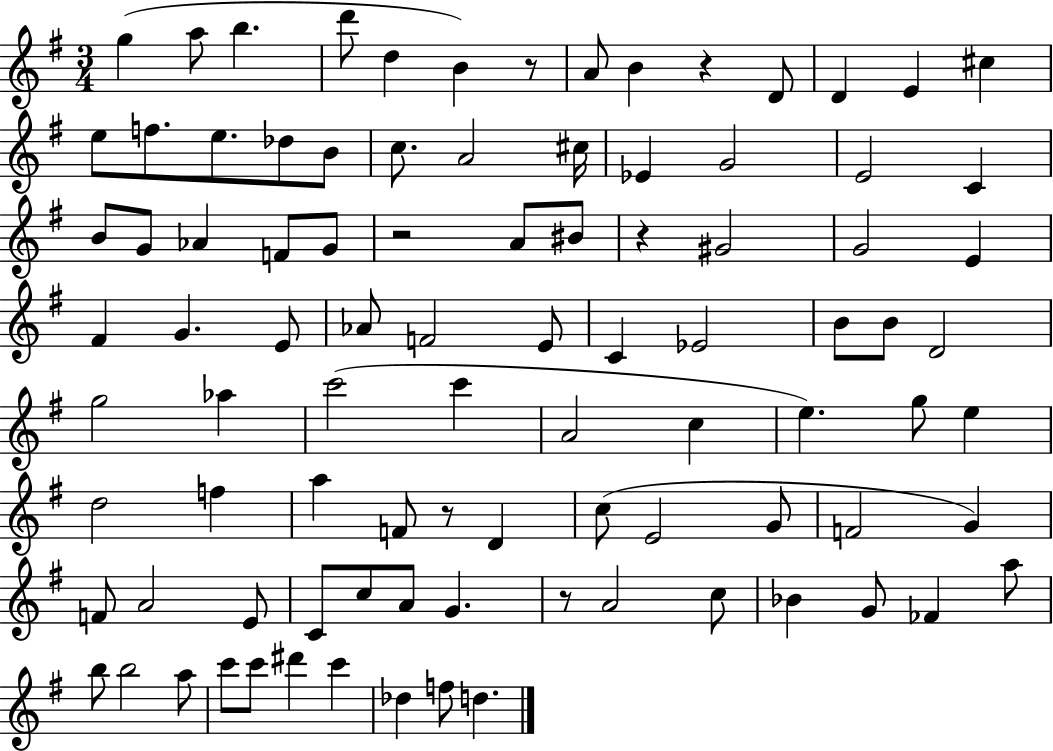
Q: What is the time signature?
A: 3/4